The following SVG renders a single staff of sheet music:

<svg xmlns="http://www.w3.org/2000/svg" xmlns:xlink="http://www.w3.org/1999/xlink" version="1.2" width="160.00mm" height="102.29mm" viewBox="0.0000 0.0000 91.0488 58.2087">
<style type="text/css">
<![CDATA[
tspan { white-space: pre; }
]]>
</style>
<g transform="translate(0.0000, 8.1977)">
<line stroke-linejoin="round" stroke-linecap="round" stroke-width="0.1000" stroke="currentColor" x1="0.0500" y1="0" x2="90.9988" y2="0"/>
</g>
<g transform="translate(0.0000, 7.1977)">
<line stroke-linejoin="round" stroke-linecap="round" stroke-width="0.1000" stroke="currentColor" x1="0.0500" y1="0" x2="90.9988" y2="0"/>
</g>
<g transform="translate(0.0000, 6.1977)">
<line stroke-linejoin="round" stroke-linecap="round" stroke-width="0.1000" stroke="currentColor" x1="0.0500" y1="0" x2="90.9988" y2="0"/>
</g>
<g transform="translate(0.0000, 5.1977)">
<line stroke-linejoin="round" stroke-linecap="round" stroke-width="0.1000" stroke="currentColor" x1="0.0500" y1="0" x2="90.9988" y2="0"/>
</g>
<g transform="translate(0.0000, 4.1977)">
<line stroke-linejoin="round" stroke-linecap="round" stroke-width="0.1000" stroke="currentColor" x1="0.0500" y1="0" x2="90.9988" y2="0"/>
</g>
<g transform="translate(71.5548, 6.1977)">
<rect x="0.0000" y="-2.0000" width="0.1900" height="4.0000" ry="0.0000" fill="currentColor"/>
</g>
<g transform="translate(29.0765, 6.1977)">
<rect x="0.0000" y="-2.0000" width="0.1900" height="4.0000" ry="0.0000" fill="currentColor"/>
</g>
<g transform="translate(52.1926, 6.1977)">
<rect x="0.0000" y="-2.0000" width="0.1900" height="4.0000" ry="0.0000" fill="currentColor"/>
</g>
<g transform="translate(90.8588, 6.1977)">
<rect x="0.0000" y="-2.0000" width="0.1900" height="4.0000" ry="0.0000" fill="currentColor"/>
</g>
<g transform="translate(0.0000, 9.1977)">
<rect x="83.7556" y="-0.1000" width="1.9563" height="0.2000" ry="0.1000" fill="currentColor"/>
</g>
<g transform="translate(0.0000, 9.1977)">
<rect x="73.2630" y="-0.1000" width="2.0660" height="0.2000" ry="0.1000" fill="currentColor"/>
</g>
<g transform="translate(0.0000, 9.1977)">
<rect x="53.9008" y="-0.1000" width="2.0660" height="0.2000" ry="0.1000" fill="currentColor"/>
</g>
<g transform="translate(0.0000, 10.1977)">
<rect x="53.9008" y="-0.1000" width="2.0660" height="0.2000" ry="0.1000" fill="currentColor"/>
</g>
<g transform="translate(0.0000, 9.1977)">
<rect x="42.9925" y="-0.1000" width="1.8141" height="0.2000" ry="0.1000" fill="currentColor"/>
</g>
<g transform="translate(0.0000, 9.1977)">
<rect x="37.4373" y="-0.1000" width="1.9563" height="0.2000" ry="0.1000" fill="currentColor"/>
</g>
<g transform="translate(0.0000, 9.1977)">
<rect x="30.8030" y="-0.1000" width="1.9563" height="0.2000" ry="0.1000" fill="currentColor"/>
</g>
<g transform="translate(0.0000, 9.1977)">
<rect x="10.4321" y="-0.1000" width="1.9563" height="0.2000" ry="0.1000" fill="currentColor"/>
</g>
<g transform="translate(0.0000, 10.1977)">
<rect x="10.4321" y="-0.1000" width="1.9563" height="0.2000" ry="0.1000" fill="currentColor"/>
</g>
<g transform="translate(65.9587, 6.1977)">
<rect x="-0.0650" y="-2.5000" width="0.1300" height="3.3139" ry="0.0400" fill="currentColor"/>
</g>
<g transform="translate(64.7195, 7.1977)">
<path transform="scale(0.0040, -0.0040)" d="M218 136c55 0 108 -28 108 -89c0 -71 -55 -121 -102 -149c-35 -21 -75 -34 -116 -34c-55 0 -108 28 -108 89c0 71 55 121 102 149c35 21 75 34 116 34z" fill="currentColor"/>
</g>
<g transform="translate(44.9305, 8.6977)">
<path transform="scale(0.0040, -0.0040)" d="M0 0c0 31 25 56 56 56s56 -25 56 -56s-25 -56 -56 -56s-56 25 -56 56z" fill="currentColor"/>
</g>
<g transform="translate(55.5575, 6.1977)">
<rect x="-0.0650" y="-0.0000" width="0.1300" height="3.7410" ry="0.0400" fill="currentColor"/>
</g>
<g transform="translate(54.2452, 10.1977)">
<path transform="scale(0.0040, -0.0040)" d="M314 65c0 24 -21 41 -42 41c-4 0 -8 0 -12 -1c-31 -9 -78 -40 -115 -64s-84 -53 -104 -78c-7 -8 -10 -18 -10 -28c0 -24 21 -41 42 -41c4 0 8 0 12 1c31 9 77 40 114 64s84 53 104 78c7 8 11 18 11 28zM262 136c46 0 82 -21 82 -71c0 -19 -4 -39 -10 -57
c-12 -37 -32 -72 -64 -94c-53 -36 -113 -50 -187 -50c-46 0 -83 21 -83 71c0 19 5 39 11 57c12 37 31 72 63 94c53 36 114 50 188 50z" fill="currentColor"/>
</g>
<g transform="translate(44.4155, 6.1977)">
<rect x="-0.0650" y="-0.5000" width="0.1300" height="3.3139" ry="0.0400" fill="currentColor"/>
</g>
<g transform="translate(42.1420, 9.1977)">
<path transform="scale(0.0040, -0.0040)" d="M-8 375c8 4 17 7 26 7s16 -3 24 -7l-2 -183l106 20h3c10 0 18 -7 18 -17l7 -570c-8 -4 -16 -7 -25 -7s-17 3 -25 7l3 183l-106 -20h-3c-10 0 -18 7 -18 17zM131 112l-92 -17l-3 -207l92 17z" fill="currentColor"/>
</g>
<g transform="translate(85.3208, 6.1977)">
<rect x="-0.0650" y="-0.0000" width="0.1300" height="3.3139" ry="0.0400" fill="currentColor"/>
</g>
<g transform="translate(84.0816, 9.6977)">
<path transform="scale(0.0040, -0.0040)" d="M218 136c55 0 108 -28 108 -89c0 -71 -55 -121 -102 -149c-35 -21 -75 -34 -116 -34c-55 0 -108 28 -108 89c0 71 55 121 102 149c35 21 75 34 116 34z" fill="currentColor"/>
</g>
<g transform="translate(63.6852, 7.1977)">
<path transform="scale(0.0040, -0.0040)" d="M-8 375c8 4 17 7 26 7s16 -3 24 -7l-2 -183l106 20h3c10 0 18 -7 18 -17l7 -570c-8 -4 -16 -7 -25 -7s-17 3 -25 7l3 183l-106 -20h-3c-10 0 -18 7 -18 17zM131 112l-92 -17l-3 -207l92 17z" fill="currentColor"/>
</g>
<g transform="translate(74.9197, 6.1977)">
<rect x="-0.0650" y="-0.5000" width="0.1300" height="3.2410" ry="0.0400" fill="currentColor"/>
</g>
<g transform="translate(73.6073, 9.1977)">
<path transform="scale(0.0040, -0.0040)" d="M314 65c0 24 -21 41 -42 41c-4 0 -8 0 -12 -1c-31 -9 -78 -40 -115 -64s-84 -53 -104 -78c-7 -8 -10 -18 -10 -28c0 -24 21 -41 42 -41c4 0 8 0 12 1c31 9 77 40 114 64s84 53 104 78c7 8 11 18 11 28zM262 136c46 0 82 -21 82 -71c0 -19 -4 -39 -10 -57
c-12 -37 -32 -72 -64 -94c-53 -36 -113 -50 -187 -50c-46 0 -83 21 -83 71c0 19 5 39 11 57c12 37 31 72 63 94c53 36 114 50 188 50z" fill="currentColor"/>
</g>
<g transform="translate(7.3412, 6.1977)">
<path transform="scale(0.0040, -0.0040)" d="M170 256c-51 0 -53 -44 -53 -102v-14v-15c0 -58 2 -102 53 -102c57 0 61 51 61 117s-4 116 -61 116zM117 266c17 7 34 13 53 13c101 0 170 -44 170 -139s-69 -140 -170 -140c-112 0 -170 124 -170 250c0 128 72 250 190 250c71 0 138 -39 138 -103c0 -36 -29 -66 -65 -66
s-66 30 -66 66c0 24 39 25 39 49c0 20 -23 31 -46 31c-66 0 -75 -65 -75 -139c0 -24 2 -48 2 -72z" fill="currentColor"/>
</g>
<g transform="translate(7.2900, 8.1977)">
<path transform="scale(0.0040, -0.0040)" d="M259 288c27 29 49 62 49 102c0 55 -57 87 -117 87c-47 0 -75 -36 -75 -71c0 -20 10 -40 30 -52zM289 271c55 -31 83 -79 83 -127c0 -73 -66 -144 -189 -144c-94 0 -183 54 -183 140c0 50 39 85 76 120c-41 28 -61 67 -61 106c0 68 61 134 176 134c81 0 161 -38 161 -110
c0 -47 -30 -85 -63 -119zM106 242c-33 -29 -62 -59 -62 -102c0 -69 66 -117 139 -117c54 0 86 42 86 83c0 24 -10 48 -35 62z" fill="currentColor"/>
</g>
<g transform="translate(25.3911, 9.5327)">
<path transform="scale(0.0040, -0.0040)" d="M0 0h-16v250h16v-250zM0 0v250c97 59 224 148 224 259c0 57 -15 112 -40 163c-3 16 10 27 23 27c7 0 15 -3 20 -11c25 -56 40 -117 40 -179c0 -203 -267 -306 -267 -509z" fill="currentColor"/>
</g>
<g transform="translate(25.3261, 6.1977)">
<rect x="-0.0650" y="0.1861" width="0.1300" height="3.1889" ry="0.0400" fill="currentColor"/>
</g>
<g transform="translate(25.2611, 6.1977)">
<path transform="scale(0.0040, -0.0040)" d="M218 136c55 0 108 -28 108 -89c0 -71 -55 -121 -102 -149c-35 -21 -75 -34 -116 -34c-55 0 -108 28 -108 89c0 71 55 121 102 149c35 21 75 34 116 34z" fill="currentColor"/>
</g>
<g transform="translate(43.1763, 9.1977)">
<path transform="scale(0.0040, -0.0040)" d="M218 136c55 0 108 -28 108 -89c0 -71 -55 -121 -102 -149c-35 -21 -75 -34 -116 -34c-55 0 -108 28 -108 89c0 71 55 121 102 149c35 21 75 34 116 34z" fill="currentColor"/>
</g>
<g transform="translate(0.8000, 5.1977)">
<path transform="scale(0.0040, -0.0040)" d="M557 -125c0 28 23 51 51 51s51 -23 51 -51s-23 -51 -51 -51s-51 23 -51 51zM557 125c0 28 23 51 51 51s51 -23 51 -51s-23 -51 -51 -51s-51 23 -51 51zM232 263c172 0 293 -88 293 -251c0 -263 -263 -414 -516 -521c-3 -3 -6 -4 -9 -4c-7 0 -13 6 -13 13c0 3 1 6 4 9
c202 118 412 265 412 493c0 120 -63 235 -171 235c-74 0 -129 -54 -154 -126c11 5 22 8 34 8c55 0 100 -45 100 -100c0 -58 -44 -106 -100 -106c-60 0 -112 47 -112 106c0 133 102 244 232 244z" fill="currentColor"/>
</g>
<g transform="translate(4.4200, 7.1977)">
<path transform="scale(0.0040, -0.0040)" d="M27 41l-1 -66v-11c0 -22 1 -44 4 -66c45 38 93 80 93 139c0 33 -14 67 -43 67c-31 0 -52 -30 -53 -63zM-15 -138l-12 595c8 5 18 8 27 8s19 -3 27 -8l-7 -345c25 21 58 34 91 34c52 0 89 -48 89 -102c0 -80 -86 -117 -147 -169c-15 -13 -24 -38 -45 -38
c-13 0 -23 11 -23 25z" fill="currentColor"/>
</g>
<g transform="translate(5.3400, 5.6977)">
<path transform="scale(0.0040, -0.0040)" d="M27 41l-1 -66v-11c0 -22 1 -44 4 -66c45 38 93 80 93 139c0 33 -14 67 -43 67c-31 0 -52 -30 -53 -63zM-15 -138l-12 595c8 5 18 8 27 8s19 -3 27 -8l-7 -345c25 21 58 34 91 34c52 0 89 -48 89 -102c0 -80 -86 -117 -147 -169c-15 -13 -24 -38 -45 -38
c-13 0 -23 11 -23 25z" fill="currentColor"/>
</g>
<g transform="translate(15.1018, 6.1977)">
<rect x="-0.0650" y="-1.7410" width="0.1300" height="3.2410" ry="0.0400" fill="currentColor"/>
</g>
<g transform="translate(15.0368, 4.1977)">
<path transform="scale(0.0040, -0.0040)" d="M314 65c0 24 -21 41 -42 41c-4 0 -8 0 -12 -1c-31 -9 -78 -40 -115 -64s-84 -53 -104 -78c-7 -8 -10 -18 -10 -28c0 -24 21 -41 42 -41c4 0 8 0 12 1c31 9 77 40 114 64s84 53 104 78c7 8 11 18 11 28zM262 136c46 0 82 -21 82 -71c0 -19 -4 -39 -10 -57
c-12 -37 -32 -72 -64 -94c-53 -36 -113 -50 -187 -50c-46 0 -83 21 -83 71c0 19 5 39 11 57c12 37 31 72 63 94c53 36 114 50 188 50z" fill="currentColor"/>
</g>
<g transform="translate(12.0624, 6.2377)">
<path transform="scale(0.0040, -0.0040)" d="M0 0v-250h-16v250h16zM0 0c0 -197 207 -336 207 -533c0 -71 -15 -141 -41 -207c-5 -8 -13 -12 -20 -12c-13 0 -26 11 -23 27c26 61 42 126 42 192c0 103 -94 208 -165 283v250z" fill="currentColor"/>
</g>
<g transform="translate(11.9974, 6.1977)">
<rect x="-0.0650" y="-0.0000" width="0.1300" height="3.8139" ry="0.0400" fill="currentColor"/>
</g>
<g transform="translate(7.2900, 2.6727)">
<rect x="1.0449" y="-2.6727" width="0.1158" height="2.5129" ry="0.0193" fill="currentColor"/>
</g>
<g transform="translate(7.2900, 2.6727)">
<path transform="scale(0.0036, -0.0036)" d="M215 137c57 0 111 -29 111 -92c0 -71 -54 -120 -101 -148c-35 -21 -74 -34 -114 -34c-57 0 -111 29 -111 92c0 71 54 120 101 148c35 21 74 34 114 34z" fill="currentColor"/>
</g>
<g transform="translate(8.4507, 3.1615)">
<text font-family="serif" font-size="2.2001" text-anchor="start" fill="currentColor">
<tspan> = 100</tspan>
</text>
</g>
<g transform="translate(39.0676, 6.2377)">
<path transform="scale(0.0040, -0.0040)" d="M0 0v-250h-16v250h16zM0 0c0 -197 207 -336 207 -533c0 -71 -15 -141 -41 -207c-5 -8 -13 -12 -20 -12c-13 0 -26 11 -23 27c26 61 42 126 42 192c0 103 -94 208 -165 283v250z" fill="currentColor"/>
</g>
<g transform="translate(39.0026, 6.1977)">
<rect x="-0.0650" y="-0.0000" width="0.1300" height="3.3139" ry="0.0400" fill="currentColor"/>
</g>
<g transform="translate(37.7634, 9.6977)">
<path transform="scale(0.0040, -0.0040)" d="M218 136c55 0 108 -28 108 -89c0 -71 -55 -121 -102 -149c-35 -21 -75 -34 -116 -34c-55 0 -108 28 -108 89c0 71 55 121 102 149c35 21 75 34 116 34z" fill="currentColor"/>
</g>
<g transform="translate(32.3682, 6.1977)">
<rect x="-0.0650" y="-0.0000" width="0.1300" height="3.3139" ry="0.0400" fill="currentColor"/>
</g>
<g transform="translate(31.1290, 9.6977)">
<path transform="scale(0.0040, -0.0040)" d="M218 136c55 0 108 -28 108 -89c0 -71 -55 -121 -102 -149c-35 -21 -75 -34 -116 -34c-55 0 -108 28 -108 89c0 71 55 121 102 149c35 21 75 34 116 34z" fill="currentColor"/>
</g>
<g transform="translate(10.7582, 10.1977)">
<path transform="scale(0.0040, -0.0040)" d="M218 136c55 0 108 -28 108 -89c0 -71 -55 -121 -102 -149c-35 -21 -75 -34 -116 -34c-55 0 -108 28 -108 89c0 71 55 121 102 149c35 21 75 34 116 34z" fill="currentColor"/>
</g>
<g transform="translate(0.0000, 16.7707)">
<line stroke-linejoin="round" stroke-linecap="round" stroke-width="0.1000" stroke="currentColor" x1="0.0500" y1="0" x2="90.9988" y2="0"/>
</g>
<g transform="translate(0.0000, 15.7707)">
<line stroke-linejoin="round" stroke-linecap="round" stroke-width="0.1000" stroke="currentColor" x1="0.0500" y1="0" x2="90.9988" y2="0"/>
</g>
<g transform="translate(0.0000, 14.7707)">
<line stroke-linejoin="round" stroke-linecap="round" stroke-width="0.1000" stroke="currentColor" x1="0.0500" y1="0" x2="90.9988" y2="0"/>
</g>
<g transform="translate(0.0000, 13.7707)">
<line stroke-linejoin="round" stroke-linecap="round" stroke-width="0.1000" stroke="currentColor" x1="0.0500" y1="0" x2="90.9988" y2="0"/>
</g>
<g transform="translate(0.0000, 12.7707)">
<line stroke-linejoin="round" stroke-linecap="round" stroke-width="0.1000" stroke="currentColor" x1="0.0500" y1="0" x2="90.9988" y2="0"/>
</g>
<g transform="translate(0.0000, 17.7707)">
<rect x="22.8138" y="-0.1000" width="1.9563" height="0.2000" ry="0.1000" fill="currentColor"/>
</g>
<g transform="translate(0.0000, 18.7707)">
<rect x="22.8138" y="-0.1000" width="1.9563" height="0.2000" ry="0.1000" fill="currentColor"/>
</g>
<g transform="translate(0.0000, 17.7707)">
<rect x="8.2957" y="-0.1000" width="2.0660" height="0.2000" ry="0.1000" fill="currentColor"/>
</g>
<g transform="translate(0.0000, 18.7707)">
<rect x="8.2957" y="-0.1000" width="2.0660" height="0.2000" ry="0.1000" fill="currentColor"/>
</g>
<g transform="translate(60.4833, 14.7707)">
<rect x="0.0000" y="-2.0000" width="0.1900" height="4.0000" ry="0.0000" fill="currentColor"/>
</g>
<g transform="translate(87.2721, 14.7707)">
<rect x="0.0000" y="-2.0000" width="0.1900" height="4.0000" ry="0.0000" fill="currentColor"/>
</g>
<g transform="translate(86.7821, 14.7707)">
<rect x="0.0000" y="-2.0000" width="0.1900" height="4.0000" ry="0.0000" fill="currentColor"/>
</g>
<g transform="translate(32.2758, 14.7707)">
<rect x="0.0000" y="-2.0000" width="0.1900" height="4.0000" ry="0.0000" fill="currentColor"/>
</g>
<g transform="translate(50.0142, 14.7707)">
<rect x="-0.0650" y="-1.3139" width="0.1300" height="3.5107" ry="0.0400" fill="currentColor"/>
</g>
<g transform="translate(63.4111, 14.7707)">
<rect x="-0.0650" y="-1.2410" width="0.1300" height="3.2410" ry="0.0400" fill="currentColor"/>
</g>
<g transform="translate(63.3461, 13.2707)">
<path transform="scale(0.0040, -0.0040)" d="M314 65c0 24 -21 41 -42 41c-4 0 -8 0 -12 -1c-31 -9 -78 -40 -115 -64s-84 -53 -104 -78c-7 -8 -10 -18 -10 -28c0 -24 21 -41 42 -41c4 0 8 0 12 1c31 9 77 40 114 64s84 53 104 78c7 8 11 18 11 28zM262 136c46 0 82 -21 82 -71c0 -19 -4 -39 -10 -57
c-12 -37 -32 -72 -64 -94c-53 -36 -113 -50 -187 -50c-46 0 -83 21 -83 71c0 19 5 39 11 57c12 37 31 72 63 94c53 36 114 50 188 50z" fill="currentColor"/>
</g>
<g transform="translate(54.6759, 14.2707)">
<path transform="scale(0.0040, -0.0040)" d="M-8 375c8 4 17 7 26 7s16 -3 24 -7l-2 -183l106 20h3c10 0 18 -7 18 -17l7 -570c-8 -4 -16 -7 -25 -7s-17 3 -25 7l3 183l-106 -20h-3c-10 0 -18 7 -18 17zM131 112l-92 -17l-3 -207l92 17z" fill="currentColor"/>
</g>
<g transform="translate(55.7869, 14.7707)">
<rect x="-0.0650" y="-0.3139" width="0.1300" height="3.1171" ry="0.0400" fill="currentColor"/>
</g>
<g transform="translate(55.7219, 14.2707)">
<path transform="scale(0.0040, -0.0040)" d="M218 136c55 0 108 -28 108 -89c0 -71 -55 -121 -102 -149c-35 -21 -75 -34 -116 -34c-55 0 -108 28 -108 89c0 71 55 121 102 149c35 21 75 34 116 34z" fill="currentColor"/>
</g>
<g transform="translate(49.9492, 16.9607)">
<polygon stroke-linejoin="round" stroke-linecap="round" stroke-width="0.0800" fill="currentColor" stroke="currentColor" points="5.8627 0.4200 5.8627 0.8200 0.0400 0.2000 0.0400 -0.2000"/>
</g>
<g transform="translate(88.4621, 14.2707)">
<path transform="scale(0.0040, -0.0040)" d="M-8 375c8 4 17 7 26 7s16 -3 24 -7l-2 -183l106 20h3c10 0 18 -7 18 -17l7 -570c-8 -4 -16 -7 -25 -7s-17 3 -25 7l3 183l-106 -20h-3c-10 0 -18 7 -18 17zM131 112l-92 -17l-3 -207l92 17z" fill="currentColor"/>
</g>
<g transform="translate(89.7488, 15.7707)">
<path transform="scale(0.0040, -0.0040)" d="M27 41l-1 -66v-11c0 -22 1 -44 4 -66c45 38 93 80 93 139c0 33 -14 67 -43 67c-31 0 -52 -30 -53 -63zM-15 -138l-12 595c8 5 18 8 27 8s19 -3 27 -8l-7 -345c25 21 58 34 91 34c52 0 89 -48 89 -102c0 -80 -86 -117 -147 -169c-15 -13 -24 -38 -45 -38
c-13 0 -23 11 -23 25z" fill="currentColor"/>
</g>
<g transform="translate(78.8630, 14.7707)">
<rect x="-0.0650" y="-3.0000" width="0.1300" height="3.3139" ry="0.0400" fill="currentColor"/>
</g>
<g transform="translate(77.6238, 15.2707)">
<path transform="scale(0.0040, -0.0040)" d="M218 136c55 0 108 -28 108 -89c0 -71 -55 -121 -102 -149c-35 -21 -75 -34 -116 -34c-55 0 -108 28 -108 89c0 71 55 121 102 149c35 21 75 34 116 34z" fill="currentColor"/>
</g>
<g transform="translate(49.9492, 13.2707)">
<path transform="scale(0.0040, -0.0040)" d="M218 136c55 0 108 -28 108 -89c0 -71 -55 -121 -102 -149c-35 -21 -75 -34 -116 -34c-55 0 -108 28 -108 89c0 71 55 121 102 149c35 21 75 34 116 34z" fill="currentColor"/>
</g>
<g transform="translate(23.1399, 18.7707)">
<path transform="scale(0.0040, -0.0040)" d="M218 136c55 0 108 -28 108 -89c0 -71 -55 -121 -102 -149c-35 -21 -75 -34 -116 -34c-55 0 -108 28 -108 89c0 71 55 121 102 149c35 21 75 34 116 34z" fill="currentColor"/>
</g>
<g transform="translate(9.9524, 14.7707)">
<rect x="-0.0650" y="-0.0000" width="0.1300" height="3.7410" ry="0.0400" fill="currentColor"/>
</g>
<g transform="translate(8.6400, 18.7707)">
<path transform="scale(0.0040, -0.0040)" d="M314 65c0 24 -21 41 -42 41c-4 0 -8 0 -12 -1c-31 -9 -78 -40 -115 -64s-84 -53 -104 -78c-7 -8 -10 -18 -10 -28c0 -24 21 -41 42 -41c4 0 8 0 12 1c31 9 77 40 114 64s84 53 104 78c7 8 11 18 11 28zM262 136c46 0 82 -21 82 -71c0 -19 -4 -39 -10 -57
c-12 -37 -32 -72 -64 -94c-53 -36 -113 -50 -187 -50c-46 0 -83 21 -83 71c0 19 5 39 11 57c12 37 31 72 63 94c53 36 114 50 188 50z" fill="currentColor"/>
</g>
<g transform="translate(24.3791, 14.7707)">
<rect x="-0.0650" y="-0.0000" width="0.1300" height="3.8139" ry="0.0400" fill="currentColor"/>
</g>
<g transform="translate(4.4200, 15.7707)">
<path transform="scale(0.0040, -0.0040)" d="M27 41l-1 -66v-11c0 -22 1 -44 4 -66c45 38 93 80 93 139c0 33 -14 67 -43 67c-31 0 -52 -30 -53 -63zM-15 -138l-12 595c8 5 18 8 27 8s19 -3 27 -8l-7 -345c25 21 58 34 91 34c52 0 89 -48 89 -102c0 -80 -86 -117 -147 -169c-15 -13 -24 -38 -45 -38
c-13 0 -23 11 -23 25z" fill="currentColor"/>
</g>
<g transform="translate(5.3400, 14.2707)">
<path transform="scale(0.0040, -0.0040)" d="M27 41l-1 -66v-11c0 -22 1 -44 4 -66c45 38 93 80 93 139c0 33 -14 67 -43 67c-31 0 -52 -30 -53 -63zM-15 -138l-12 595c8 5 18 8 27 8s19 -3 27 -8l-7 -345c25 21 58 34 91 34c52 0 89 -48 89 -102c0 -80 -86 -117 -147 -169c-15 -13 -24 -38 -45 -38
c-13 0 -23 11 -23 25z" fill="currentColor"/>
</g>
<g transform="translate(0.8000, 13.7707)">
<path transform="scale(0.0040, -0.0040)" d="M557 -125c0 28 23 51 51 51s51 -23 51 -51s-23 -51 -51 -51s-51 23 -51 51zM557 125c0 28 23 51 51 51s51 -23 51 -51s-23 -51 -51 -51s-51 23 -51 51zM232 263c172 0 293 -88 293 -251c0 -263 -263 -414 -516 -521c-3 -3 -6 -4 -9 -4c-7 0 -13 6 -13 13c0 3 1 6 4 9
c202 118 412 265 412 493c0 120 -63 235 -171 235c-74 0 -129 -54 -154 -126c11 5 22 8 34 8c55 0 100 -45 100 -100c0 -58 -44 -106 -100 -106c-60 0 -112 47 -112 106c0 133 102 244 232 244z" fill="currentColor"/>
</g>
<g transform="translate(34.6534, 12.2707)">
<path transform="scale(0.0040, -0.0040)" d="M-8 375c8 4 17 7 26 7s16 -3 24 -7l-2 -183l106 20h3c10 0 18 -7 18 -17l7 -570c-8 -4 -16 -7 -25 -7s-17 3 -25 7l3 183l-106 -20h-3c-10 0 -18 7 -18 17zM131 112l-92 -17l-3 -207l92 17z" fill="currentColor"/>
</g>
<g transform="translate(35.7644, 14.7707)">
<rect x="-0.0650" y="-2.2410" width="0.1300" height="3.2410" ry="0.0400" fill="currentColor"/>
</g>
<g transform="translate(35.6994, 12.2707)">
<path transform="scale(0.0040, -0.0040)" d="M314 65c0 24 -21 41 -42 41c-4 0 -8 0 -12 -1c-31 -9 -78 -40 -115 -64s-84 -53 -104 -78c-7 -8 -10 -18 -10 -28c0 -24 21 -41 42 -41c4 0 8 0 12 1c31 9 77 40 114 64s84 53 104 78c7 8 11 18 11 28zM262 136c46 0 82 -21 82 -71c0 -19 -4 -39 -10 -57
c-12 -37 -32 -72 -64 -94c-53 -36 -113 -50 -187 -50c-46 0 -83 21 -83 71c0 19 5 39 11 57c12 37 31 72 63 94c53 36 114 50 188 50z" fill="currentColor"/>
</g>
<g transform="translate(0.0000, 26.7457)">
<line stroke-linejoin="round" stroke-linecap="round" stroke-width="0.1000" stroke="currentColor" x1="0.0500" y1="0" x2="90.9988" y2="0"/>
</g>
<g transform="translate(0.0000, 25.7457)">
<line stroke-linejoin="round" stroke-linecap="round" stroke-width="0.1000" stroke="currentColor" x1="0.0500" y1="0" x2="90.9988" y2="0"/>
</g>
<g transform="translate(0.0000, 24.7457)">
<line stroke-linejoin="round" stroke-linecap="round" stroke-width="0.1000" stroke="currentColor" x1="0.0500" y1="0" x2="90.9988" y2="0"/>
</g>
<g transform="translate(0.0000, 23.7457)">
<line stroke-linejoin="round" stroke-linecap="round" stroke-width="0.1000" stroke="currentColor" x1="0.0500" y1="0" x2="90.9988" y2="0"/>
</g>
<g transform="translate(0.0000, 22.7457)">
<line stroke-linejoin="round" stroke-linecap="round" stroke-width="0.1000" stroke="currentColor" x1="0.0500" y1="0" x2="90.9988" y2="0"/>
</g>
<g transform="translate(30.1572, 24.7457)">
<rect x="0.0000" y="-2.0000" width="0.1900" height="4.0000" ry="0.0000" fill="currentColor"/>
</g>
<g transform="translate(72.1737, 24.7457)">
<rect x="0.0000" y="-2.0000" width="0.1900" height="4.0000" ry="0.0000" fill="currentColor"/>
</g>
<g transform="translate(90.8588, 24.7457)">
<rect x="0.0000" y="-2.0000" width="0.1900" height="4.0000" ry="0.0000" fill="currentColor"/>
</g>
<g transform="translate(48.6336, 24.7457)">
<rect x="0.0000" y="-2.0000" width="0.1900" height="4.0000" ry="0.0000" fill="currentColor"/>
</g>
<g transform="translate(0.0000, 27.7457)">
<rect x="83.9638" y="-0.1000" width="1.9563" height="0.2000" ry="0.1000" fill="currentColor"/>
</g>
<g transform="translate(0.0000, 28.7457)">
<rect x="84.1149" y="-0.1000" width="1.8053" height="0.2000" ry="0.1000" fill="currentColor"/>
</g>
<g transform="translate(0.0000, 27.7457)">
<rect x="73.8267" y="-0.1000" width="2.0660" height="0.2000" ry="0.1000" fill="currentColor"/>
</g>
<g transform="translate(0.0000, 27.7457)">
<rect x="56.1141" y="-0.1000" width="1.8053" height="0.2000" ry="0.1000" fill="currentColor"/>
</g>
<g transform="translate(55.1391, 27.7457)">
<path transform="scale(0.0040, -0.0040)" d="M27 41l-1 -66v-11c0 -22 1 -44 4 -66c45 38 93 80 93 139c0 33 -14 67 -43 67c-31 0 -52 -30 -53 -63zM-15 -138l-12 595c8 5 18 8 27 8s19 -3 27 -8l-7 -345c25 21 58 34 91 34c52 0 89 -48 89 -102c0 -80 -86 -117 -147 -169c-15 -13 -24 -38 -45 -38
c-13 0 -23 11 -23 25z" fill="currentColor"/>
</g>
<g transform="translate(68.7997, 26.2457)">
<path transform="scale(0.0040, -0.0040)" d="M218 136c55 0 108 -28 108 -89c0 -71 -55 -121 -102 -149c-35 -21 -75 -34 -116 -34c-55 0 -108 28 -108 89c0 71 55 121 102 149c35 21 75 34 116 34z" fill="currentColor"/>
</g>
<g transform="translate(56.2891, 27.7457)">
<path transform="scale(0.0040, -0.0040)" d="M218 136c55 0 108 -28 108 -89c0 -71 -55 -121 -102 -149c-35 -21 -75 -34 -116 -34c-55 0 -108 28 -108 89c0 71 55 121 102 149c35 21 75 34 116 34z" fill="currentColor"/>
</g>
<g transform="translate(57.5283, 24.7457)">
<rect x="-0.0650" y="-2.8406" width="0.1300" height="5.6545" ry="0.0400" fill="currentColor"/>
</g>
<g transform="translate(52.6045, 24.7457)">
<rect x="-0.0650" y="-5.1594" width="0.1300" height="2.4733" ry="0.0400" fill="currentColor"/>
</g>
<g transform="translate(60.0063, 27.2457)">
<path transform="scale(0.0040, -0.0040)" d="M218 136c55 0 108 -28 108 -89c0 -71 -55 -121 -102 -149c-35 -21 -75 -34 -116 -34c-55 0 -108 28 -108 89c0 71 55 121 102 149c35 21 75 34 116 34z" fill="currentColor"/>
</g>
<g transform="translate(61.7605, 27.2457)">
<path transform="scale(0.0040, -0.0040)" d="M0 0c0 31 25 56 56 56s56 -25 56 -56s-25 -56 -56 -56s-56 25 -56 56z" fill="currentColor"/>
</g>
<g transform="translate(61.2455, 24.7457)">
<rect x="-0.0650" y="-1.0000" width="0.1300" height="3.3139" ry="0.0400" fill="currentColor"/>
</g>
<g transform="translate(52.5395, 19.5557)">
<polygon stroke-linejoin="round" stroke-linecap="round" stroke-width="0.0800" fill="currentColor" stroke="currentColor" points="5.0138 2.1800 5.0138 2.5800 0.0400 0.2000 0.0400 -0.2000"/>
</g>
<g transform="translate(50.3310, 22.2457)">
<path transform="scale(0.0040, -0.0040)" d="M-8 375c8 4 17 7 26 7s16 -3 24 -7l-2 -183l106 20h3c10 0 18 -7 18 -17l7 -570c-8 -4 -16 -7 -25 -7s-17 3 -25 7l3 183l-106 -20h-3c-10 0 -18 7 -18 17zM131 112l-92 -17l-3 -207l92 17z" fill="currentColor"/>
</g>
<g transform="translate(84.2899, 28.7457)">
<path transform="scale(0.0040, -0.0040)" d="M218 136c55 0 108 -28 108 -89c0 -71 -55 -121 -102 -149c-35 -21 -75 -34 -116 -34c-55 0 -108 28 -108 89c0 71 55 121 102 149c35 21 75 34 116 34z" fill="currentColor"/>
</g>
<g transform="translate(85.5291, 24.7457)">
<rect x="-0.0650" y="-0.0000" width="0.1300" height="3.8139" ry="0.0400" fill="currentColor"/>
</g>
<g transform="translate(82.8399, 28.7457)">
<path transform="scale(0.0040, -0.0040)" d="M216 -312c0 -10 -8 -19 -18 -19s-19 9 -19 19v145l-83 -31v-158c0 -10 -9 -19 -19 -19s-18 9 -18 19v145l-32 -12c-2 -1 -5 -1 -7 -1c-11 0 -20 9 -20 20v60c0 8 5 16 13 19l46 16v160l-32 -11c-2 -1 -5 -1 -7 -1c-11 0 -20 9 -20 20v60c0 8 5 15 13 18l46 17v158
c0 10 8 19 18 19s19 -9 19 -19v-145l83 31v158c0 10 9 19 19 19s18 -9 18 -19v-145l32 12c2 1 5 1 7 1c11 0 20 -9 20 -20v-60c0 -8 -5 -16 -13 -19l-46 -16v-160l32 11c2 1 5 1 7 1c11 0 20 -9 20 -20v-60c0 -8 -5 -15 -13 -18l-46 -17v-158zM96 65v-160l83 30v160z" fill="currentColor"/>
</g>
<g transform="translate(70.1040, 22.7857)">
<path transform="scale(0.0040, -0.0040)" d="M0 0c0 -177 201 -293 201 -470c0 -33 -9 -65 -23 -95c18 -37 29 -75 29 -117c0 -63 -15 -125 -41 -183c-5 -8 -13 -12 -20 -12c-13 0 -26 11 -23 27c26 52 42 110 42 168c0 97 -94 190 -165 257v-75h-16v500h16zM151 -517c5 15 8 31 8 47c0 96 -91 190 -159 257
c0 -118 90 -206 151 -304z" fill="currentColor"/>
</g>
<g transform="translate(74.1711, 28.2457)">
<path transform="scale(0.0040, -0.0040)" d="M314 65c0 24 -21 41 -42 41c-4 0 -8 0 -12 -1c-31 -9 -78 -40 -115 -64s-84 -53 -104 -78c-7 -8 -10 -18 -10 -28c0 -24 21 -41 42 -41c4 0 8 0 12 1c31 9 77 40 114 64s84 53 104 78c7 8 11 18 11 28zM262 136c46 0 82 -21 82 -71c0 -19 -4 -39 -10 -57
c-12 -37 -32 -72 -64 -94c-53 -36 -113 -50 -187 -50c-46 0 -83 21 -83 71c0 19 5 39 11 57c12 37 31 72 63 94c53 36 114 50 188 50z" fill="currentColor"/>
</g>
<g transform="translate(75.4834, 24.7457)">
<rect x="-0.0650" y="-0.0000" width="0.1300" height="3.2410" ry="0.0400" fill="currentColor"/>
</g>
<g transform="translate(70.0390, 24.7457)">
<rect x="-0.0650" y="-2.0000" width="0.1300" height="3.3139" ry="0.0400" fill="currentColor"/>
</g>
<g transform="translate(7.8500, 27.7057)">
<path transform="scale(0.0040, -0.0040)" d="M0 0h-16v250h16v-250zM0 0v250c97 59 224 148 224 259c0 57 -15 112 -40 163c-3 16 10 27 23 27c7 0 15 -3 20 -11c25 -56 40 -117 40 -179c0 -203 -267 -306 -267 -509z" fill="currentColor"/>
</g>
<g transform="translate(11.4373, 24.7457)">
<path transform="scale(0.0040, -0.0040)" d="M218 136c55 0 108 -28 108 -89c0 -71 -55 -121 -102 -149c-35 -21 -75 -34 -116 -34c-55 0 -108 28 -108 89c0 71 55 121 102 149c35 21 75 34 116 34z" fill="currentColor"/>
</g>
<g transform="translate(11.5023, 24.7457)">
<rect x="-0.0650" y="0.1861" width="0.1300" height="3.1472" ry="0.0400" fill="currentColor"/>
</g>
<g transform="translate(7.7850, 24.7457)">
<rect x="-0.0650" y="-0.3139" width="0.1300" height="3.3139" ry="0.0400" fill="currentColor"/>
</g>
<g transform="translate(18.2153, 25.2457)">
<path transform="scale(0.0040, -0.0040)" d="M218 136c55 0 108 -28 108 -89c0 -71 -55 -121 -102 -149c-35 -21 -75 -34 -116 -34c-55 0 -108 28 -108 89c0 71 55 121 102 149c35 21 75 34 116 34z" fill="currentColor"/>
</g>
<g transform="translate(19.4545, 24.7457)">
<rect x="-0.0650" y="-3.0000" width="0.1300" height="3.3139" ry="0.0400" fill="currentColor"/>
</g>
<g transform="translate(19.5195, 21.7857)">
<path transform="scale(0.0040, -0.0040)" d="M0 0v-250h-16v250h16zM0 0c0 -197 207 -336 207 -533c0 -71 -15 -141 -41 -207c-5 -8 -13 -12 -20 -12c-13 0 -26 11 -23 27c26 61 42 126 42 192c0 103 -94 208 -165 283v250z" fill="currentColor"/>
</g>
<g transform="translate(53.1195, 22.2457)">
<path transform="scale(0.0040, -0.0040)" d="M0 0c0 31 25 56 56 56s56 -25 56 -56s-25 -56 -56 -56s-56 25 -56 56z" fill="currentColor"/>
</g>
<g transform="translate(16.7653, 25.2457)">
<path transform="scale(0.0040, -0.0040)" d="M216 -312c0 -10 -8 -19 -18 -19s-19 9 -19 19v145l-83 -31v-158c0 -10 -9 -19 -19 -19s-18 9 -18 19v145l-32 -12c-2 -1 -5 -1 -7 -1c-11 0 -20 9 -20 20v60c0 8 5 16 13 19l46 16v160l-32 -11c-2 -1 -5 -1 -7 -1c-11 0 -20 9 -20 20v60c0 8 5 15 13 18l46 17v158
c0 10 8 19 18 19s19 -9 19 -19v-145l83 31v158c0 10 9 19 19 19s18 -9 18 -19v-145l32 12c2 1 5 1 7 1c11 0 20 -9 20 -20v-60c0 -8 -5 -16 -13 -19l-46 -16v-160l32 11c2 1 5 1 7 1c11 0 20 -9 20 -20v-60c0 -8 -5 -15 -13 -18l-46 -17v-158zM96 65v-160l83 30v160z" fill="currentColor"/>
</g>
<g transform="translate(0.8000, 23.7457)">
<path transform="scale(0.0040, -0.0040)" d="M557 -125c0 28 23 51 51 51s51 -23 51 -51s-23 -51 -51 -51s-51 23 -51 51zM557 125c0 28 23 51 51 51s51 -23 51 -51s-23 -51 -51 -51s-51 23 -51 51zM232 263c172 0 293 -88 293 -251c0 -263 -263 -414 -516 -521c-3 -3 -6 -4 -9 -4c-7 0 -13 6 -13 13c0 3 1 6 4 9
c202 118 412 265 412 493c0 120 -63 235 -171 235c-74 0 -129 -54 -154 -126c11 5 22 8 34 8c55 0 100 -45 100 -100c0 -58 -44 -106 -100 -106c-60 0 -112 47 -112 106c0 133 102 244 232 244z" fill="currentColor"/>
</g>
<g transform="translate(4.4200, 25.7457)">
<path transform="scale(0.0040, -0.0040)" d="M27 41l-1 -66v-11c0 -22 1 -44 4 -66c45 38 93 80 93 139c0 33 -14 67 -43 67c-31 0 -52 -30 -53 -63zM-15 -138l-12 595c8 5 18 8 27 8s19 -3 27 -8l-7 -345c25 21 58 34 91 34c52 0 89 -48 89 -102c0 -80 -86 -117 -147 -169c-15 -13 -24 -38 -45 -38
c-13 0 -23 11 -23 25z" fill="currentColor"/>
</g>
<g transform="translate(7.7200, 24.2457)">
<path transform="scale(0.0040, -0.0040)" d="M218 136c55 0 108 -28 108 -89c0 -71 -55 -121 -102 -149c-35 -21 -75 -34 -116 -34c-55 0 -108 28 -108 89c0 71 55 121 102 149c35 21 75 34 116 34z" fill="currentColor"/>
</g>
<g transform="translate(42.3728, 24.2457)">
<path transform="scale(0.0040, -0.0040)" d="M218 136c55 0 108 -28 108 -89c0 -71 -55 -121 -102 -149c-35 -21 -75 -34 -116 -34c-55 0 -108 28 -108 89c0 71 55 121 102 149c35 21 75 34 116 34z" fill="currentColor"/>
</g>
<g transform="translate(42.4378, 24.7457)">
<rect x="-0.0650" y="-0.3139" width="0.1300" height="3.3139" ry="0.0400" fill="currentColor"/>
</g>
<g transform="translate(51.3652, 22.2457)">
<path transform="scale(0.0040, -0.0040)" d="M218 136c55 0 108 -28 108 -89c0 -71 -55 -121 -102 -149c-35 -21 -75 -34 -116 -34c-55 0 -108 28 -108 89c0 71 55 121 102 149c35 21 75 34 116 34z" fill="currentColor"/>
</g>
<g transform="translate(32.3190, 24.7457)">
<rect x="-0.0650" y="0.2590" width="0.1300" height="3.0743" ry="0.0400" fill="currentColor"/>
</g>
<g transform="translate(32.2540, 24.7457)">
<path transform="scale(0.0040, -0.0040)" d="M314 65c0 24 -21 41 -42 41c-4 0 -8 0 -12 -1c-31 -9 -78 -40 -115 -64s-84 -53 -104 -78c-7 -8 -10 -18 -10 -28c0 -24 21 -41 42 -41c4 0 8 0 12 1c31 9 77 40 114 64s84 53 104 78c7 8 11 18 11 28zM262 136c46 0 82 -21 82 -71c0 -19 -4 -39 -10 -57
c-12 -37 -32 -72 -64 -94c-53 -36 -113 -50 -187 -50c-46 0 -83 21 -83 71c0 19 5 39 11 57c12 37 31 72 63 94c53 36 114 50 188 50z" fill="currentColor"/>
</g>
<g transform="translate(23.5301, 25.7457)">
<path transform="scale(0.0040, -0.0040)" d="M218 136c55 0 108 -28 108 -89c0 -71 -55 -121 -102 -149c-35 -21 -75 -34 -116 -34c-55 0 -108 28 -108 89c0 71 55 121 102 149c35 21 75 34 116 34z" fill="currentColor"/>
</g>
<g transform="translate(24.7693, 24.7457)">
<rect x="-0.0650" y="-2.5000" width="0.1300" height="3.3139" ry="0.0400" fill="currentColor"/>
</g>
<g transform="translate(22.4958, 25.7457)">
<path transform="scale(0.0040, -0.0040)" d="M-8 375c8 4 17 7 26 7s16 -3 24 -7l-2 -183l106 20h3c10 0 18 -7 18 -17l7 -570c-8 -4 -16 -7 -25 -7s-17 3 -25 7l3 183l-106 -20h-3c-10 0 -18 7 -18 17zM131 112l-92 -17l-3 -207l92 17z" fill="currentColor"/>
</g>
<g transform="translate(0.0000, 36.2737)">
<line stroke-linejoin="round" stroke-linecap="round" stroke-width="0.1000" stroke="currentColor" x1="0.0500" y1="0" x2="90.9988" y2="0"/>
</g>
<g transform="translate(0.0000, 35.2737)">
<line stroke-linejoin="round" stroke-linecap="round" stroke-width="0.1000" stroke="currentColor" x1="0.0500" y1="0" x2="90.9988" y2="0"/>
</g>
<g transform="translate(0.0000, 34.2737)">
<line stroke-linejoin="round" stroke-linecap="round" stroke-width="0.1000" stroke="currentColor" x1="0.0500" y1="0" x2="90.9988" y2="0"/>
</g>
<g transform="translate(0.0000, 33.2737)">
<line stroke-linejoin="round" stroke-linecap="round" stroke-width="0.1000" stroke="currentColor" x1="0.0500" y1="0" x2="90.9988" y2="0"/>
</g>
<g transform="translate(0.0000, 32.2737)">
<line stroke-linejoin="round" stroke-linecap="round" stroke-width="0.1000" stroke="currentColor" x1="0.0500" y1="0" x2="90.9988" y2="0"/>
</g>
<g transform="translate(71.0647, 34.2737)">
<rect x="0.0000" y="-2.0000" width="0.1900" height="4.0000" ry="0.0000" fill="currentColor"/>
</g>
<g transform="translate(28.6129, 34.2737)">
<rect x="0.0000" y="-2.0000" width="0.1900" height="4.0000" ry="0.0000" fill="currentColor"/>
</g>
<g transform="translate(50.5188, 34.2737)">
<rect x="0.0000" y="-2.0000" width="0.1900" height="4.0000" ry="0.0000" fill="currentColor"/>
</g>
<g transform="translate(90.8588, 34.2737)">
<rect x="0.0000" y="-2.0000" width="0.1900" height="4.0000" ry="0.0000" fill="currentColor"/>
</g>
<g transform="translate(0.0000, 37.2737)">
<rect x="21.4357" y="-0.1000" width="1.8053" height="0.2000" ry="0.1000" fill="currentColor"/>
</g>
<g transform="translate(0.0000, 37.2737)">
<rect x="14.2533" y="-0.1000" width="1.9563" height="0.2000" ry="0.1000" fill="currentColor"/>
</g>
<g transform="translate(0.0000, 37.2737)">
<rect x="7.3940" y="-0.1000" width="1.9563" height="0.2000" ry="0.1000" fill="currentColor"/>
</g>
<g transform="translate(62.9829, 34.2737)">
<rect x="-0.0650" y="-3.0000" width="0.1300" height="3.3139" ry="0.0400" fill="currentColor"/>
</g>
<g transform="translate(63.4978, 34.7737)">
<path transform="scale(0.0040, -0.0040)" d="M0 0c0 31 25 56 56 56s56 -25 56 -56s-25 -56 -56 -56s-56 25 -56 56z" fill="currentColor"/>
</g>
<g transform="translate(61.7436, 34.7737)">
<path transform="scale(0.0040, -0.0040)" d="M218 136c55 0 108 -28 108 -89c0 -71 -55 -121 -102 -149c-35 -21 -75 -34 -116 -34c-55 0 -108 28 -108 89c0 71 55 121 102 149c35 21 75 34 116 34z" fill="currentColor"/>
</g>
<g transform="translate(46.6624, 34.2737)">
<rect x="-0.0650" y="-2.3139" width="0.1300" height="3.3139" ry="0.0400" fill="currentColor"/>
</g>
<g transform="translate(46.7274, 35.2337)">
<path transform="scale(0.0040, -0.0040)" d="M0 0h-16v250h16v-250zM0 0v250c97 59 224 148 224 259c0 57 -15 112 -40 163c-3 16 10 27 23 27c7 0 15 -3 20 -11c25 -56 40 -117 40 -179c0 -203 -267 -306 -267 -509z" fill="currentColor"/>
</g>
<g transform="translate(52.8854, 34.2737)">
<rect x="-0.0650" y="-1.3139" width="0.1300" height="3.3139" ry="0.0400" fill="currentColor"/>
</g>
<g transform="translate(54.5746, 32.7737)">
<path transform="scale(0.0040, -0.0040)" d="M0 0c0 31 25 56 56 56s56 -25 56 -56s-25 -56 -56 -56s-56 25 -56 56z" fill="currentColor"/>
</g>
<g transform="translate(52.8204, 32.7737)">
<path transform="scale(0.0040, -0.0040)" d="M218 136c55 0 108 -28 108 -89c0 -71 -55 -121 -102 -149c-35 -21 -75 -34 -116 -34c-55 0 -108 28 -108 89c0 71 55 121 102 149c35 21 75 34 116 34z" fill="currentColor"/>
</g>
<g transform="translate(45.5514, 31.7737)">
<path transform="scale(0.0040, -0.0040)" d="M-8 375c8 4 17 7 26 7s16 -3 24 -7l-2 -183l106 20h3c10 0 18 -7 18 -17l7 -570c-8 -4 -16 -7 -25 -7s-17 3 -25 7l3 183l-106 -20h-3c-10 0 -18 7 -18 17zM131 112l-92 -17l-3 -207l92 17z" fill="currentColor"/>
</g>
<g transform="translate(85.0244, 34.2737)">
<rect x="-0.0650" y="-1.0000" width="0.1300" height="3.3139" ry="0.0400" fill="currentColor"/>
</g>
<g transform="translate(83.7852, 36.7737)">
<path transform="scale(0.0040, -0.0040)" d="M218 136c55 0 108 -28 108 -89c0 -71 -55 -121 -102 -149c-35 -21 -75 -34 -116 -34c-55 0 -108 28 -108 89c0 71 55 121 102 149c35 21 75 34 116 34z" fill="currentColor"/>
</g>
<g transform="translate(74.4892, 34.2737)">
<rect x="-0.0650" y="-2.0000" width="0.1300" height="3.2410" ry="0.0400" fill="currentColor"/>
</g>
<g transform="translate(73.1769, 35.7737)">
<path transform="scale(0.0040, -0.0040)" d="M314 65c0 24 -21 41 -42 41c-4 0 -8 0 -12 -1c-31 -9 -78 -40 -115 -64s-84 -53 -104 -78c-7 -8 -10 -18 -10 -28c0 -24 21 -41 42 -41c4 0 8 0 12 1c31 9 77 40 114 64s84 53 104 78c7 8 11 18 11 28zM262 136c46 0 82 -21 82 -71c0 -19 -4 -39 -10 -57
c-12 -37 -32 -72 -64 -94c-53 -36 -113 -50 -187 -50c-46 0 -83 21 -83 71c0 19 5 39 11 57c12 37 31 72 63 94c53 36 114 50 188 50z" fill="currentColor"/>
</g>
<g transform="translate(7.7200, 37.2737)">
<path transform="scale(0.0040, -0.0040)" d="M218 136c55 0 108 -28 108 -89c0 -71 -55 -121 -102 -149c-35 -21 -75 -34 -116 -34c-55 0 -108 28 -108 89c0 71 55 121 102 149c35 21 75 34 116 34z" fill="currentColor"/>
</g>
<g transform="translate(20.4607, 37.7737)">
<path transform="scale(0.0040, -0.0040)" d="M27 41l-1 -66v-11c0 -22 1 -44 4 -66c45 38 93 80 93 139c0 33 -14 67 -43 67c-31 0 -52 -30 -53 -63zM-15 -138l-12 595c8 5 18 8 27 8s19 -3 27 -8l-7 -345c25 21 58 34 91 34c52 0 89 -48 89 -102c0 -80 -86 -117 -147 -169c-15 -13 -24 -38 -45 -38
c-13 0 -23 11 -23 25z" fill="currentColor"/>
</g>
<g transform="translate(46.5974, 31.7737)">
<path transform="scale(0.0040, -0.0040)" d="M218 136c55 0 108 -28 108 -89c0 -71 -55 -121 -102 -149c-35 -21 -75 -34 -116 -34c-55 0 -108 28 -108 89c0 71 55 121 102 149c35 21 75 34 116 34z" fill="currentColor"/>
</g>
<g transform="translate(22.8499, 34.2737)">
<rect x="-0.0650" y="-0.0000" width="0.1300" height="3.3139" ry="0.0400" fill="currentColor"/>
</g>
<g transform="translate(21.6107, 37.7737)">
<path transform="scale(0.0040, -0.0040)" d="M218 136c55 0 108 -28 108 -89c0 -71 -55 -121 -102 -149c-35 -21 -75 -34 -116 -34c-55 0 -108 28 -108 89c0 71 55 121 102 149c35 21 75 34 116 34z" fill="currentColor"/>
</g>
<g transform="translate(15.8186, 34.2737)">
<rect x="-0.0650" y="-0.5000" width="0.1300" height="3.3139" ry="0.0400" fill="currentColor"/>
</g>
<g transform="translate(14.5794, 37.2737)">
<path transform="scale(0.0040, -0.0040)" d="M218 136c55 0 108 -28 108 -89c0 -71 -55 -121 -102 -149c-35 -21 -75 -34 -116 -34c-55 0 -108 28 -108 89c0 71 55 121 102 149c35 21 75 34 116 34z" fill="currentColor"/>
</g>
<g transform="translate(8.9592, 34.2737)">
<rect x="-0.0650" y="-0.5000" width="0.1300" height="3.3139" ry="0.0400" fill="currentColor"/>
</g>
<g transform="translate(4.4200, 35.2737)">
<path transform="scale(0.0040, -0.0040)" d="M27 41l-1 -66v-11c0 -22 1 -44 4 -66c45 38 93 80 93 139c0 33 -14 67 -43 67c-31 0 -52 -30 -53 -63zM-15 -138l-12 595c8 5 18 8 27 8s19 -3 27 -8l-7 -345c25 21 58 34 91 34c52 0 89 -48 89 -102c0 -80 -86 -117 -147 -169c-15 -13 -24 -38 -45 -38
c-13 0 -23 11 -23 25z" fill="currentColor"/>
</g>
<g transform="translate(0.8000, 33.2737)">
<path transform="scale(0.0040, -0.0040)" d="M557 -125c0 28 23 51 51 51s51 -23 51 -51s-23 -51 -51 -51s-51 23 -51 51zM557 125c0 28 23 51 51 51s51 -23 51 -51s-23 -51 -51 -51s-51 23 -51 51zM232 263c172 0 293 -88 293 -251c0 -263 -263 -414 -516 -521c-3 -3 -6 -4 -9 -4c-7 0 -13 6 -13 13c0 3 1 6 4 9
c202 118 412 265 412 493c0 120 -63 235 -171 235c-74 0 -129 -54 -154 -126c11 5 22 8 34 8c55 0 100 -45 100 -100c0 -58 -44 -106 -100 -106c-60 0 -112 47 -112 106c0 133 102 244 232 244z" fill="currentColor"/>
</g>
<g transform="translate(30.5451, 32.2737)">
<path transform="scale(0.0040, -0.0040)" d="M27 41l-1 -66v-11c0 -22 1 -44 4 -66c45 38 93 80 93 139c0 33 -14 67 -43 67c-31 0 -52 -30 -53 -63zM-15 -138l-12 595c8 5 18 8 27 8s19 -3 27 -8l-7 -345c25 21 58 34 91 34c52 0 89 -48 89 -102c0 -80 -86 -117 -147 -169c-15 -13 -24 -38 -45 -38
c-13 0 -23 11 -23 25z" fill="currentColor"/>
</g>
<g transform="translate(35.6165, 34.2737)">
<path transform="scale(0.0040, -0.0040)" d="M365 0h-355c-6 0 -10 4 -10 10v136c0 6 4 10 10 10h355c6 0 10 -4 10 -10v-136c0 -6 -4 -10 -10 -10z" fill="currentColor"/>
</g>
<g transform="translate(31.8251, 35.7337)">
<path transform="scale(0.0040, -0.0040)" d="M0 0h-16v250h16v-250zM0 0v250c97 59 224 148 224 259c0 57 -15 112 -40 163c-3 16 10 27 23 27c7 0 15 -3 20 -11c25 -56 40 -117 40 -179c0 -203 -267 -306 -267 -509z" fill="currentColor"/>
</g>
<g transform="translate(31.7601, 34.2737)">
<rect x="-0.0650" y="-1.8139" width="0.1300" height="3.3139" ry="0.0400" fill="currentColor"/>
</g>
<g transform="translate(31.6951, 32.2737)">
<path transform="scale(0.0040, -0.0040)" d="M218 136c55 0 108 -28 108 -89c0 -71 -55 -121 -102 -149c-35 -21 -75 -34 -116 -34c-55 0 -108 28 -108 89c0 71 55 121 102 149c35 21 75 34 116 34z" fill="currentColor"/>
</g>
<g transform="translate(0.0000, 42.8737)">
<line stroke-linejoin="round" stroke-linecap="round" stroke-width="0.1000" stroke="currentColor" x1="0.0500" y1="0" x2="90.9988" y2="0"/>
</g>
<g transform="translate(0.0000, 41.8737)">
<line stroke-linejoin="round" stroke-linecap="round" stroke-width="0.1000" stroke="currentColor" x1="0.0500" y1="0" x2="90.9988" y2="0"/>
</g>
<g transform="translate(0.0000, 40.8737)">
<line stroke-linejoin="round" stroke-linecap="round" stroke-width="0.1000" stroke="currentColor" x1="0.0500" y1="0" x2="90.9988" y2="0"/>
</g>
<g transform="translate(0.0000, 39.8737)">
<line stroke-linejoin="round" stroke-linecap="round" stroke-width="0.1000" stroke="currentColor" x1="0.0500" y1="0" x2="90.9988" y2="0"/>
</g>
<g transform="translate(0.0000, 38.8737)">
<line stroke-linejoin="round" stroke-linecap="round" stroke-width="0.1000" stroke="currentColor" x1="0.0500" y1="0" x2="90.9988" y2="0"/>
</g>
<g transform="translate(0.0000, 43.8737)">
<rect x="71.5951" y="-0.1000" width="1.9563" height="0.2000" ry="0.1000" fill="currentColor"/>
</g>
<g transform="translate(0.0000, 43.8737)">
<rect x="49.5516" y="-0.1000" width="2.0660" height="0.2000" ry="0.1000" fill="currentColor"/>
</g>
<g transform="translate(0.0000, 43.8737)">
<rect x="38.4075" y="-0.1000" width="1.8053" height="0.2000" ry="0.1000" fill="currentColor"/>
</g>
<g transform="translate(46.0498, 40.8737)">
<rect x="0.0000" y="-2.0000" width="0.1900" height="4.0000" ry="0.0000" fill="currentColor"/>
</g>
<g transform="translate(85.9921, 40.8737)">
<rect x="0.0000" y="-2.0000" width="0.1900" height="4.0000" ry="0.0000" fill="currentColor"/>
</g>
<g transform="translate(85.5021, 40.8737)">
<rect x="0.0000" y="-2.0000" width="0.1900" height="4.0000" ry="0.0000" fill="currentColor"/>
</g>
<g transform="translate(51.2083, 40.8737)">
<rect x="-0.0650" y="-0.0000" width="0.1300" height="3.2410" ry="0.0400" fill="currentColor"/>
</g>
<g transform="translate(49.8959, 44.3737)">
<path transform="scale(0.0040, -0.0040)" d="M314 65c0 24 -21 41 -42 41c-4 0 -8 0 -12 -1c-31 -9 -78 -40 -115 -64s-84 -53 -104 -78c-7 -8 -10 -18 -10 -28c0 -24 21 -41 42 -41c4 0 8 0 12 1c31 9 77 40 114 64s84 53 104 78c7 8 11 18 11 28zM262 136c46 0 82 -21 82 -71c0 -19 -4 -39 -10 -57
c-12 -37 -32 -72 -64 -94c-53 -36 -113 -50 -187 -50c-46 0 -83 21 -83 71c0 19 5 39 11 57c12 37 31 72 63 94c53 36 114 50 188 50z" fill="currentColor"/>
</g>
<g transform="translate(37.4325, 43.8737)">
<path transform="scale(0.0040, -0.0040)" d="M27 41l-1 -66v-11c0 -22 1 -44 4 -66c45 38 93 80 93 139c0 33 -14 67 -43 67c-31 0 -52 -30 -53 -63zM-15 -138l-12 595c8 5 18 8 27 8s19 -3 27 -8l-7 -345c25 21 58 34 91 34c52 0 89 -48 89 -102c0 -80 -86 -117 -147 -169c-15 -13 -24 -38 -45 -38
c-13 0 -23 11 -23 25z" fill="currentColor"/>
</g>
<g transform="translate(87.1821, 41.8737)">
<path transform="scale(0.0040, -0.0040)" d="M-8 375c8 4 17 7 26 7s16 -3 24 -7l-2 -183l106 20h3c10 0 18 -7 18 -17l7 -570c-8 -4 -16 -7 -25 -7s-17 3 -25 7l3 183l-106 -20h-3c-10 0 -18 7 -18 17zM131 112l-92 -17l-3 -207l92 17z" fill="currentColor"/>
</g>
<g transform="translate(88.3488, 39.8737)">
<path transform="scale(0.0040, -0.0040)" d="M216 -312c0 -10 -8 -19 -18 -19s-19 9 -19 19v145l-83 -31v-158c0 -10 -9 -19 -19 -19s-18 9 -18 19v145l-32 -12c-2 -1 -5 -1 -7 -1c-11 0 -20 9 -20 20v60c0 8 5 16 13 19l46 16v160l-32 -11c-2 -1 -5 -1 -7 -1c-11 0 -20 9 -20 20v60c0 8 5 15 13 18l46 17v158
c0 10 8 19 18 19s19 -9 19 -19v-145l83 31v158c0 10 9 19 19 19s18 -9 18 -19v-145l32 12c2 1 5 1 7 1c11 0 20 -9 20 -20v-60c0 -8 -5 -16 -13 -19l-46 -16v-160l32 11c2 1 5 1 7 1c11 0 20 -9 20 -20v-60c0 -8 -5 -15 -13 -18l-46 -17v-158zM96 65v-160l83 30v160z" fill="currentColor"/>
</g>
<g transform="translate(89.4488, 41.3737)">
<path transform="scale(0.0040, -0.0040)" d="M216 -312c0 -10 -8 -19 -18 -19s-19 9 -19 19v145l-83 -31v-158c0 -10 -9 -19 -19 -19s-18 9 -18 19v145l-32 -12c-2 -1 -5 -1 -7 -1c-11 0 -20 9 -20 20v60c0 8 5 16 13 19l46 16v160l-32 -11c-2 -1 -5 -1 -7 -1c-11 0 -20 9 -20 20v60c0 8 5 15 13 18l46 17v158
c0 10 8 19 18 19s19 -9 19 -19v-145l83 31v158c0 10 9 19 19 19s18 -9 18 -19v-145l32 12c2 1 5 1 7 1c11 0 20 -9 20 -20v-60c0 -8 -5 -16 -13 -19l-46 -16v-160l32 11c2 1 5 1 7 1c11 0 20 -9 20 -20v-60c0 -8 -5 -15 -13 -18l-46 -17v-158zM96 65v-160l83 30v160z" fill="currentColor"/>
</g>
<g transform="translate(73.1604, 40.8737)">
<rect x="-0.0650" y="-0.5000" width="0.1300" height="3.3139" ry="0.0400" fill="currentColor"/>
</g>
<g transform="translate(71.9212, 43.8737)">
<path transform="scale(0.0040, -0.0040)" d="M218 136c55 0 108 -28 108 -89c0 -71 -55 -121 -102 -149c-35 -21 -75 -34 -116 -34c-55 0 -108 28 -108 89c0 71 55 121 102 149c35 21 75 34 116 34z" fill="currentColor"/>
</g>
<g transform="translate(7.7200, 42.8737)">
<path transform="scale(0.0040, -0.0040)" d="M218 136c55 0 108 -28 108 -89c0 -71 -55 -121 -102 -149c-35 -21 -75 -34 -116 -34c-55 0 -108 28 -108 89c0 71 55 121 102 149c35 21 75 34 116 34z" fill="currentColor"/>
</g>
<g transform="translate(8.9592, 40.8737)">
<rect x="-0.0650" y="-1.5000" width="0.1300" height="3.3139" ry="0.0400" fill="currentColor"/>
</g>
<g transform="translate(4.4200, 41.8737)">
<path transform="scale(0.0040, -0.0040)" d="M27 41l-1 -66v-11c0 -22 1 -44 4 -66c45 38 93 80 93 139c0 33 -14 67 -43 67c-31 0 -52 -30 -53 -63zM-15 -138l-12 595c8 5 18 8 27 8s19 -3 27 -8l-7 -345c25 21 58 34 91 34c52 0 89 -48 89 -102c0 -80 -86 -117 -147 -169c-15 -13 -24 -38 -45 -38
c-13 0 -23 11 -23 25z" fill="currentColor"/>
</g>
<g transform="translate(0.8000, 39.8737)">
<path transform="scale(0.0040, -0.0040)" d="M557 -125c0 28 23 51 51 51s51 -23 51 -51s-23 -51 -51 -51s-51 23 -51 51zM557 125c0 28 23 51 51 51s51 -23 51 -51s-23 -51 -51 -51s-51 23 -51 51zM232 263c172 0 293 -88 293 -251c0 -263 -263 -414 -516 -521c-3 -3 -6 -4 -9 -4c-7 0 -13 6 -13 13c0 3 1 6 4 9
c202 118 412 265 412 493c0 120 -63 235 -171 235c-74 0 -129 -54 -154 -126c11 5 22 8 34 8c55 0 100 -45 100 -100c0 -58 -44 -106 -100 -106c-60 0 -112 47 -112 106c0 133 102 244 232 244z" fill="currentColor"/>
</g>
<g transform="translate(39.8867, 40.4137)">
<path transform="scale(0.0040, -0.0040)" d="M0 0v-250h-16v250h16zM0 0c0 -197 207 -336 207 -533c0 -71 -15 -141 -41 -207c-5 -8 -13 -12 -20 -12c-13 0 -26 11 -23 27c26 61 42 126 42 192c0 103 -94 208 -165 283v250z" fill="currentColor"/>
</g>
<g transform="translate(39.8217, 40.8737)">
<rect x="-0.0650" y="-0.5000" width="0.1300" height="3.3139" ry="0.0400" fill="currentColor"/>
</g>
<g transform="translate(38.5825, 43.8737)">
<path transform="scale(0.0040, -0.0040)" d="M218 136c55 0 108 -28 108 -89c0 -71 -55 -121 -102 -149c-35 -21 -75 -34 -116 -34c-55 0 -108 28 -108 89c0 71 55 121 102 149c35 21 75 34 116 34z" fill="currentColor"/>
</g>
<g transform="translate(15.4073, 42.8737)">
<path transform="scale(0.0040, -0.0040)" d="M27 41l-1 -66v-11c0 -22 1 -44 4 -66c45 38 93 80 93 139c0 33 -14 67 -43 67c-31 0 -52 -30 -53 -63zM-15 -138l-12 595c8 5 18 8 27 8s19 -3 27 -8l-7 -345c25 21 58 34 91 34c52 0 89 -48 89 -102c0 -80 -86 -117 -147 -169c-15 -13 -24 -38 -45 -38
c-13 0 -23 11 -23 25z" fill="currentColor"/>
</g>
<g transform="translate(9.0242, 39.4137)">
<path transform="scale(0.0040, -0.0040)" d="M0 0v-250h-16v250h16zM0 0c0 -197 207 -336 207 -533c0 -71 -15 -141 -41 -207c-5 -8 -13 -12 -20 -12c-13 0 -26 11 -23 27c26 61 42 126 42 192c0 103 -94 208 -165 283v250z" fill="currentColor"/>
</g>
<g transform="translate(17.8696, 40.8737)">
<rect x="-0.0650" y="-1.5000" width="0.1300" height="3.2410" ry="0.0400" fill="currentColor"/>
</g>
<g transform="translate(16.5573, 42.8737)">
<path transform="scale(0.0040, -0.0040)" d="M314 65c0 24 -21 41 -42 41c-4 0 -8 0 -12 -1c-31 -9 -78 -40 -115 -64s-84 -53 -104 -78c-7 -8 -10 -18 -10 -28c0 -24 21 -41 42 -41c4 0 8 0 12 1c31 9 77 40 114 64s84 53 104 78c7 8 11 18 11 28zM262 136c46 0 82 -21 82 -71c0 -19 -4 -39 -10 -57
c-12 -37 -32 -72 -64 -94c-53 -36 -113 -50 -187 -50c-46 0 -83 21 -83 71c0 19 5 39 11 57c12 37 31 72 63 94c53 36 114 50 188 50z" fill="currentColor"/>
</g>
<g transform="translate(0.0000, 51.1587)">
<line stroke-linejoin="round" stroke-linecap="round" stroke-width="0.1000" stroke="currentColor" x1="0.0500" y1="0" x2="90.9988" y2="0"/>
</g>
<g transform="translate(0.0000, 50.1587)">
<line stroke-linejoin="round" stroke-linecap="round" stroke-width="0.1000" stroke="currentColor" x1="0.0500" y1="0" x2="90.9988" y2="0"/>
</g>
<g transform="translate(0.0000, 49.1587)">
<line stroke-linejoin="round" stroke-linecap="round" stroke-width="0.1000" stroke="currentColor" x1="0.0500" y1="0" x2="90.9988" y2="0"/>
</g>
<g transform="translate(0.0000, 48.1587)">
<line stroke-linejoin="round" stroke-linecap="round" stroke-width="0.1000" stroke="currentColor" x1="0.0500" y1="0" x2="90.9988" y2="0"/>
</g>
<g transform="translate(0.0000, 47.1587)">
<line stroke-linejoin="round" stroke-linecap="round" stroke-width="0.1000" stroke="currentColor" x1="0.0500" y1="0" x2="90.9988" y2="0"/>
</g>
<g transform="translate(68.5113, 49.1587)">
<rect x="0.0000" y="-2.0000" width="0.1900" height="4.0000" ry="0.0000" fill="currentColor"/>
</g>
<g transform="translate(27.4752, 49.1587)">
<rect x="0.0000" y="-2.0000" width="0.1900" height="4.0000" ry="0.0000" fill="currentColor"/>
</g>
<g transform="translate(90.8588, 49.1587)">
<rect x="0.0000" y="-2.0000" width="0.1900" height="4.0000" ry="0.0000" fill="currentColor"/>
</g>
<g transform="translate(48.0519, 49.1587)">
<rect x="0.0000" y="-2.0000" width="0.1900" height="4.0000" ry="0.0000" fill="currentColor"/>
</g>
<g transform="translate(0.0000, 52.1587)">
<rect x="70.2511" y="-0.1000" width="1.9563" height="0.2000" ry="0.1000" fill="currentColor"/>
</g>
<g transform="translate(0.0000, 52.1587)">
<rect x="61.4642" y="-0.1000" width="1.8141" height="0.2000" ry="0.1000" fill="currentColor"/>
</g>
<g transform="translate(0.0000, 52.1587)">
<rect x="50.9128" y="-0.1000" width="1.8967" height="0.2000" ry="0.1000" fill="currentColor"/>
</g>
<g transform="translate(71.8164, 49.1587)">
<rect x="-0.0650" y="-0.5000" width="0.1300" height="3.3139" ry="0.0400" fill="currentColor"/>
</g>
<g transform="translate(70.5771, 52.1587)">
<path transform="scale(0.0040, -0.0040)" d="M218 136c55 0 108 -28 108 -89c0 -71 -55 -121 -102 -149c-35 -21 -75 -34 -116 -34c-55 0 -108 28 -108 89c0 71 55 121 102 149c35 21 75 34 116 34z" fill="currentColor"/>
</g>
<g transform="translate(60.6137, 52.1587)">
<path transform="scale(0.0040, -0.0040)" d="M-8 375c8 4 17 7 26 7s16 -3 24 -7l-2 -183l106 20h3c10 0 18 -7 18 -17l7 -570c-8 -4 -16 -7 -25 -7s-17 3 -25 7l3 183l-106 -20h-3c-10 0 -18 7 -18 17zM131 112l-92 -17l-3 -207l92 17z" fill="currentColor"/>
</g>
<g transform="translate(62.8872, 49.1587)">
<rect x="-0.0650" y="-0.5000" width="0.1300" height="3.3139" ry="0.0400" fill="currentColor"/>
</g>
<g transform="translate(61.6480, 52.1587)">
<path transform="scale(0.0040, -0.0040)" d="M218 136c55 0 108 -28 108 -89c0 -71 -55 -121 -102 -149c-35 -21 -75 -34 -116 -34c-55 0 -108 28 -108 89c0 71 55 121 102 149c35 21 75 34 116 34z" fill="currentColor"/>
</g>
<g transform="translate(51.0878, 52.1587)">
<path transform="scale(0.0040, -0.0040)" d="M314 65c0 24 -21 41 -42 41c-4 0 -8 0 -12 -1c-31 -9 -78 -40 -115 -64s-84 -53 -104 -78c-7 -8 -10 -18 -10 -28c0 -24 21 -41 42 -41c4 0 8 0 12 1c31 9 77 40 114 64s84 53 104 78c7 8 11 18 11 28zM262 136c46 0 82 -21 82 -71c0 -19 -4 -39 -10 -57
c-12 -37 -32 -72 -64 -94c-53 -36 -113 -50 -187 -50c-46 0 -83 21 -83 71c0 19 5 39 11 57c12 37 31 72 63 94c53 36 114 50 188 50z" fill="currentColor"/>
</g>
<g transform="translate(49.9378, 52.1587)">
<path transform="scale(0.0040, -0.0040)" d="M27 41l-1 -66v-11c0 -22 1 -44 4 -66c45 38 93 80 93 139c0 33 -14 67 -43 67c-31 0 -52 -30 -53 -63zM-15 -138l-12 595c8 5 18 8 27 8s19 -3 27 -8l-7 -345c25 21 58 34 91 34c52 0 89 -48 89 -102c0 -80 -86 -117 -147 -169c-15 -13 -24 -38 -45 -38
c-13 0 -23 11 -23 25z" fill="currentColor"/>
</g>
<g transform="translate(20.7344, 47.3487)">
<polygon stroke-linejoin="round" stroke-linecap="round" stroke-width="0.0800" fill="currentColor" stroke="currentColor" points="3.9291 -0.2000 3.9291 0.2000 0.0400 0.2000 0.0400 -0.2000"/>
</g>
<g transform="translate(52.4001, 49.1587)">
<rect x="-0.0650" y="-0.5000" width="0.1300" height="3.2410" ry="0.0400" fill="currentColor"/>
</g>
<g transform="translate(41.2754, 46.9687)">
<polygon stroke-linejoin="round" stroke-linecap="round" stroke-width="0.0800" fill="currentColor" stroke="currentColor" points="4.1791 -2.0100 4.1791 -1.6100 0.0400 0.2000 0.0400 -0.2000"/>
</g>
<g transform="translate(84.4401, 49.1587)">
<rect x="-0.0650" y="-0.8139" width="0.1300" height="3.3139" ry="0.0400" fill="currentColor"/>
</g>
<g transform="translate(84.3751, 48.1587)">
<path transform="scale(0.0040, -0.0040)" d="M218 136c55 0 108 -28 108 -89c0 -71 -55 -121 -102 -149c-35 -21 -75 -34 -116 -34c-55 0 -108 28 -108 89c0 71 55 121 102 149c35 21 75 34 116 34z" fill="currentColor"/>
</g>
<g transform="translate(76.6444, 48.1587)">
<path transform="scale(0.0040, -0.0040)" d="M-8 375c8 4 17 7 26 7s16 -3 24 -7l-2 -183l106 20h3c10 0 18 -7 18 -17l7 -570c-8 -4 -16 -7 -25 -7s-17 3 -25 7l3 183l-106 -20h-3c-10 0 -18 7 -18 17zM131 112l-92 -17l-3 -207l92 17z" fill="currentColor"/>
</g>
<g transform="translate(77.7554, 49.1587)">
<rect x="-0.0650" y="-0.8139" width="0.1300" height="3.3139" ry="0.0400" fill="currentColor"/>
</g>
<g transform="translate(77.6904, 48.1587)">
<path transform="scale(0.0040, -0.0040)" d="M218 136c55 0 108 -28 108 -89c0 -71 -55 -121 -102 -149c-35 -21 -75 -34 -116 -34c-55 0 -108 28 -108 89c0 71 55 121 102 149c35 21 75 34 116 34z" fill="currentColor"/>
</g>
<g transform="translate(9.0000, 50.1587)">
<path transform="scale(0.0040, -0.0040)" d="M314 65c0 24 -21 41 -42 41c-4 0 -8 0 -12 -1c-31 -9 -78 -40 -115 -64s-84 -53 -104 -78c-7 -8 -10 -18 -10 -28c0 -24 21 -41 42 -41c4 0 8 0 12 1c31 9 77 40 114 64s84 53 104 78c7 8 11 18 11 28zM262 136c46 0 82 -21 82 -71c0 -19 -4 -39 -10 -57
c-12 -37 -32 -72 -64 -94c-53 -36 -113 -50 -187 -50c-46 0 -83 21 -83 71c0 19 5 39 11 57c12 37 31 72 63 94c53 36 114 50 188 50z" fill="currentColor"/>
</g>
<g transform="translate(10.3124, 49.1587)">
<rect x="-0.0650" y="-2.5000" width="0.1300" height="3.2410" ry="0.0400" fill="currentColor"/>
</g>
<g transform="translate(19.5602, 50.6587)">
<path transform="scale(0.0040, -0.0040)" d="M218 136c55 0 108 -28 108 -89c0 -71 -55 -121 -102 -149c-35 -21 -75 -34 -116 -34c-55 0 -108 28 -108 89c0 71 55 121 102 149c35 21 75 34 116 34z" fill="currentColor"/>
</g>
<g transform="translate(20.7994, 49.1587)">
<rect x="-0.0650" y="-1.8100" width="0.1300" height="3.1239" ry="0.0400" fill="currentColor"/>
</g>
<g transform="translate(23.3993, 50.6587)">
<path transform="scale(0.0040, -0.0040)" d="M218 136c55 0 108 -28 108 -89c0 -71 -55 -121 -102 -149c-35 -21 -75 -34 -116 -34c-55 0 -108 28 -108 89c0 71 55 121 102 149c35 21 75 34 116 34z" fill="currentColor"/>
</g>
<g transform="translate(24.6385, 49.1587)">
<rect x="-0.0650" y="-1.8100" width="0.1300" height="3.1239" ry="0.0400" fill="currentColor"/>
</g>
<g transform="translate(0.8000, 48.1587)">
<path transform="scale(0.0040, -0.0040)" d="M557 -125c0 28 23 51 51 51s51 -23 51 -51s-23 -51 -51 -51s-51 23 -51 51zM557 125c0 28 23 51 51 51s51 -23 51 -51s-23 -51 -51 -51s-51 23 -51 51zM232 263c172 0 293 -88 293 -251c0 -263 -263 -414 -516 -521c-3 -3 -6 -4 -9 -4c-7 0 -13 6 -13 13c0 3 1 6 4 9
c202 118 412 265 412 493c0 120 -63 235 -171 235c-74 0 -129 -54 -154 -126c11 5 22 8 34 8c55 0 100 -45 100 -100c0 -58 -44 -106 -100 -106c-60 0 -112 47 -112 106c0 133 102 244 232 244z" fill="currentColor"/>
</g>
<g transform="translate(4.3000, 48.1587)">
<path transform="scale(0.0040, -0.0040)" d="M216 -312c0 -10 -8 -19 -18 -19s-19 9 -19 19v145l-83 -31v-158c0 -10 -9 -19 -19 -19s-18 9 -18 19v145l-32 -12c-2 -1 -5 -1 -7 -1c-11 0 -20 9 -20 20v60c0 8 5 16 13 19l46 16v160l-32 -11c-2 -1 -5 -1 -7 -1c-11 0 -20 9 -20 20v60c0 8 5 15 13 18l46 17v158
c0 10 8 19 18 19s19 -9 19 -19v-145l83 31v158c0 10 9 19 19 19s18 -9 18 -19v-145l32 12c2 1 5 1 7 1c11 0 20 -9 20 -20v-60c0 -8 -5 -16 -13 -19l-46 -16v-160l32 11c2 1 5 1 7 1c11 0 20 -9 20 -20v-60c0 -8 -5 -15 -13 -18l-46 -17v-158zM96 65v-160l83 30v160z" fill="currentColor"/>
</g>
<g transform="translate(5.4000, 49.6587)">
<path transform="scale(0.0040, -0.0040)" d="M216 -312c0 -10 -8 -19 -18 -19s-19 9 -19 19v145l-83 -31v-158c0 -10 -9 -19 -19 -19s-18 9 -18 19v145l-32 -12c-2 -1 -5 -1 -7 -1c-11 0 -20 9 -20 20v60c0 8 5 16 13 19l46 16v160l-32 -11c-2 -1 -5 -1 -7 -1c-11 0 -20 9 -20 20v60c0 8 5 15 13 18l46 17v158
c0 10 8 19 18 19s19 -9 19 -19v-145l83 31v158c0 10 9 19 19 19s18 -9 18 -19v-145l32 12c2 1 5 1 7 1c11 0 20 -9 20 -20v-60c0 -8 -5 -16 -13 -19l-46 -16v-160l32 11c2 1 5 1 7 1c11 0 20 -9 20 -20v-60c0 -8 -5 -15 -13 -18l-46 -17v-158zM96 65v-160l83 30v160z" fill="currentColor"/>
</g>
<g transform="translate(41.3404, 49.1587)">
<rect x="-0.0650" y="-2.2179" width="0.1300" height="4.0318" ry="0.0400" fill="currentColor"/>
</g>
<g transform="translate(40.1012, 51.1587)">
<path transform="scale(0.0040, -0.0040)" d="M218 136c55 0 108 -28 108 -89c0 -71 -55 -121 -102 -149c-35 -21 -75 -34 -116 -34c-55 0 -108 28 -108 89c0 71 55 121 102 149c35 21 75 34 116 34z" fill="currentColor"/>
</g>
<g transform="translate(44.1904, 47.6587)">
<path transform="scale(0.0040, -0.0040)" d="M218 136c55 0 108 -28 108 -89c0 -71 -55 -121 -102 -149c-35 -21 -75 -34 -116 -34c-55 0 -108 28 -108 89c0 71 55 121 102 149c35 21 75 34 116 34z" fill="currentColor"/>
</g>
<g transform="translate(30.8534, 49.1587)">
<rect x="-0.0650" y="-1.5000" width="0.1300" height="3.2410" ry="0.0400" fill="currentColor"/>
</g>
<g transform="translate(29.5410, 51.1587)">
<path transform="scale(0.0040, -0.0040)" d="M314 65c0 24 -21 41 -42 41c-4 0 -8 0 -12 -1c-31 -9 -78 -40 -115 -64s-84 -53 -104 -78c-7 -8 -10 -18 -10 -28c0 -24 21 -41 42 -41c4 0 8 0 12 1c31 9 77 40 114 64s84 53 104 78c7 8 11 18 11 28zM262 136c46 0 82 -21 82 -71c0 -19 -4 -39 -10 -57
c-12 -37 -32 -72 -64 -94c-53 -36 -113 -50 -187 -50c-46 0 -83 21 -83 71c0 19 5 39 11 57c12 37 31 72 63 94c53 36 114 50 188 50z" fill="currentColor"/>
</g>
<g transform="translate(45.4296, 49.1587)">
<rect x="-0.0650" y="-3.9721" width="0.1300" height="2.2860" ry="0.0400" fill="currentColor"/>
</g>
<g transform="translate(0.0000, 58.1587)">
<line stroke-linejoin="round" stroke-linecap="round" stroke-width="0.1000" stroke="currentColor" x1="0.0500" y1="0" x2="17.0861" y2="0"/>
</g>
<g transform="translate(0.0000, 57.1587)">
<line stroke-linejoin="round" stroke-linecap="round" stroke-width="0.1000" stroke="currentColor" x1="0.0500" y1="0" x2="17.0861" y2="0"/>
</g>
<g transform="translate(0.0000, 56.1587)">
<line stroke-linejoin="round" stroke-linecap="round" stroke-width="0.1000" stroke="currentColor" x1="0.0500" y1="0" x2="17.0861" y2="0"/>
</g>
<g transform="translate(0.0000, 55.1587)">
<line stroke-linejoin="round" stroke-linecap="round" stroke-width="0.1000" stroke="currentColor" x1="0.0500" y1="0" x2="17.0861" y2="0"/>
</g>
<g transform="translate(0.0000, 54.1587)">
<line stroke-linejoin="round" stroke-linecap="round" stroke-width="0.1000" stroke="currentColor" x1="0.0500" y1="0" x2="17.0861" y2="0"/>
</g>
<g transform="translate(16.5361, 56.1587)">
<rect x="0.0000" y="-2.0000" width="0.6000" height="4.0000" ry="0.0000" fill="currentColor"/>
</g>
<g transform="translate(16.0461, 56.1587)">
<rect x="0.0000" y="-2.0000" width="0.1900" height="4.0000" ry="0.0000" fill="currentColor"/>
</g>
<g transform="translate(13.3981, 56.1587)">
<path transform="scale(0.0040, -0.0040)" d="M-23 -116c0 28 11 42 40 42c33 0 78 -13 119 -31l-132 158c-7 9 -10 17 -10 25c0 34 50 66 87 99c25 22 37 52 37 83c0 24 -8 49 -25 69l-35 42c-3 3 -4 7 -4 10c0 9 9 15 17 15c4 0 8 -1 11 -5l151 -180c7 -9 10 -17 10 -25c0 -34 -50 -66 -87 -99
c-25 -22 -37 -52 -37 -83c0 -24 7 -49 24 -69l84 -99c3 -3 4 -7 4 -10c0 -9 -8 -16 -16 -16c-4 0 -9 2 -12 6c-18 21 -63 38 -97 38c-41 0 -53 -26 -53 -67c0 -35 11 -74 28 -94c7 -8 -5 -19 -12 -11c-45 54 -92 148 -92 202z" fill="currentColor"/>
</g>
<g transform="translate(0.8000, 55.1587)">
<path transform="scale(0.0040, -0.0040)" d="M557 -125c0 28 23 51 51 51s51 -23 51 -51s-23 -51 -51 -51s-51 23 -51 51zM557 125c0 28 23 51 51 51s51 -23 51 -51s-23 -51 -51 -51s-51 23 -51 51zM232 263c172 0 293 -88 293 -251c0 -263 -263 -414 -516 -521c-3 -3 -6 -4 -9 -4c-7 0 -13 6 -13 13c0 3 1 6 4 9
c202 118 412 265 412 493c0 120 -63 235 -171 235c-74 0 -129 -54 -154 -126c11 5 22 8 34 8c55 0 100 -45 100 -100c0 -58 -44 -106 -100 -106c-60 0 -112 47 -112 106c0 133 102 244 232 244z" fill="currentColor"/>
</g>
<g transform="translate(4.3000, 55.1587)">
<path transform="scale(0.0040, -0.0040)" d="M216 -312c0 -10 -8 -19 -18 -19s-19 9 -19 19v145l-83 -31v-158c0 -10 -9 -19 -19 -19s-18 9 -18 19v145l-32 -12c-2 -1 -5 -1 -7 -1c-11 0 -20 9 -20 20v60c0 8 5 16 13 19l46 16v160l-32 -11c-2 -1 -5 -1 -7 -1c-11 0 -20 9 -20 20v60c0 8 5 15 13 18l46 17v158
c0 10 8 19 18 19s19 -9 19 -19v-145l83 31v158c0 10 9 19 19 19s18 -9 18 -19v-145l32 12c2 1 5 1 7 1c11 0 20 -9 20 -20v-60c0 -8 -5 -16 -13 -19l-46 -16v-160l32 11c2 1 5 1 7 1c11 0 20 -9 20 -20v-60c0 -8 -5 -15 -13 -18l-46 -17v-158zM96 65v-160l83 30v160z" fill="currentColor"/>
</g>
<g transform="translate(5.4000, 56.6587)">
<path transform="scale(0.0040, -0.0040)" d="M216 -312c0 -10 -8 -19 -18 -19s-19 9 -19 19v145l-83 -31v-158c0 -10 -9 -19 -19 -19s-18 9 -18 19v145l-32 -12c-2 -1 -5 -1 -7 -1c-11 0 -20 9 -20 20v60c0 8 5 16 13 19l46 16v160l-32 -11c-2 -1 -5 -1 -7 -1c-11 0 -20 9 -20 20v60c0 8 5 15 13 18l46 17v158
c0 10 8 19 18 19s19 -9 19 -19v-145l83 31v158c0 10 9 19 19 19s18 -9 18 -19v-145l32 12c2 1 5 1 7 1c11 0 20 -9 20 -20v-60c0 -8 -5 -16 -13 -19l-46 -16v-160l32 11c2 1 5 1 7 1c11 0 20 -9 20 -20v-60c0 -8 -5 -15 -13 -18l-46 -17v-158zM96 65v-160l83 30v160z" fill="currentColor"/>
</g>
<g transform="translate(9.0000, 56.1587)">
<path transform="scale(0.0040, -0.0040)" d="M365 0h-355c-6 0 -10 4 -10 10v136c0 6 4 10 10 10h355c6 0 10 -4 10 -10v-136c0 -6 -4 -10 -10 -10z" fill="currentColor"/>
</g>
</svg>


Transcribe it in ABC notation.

X:1
T:
M:6/8
L:1/8
Q:1/4=100
K:Bb clef=bass
C,, A,4 D, | D,,2 D,, =E,,3 | C,,4 =B,,2 | E,,4 D,,2 |
C,,4 C,,2 | =B,4 G, =E, | G,4 C,2 ||
K:F clef=bass
E, D,2 ^C, =B,,2 | D,4 E,2 | =B,3/2 _E,, F,,3 A,,/2 | D,,4 ^C,,2 |
E,,2 E,,2 _D,,2 | _A, z4 =B, | G,3 C,3 | A,,4 F,,2 |
G,, _G,,4 _E,, | D,,4 E,,2 ||
K:D clef=bass
B,,4 A,, A,, | G,,4 G,, G, | _E,,4 =E,,2 | E,,2 =F,2 =F,2 |
z4 z2 |]